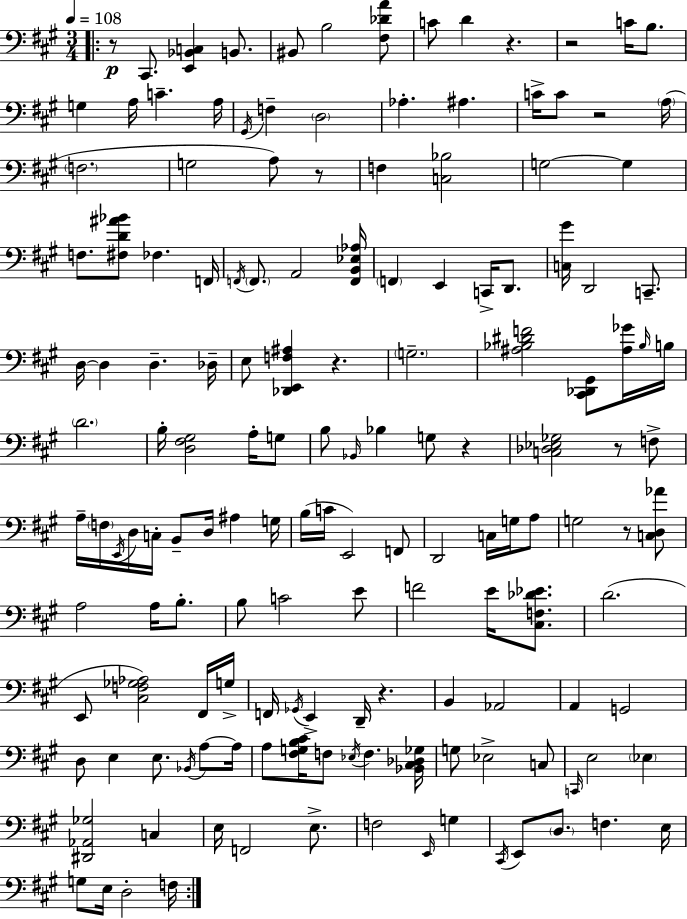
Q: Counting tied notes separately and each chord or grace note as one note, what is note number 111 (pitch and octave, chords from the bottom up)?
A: E3